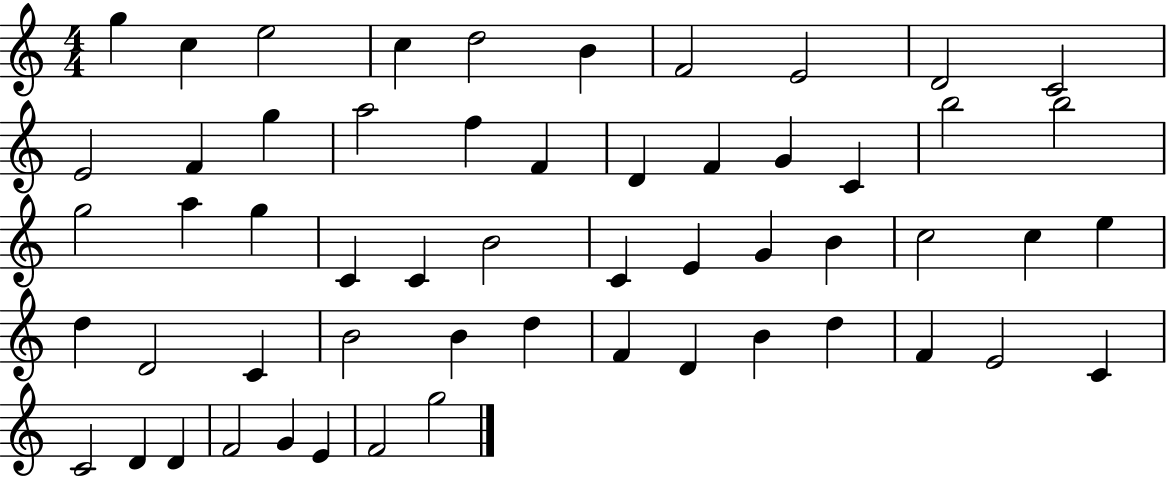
G5/q C5/q E5/h C5/q D5/h B4/q F4/h E4/h D4/h C4/h E4/h F4/q G5/q A5/h F5/q F4/q D4/q F4/q G4/q C4/q B5/h B5/h G5/h A5/q G5/q C4/q C4/q B4/h C4/q E4/q G4/q B4/q C5/h C5/q E5/q D5/q D4/h C4/q B4/h B4/q D5/q F4/q D4/q B4/q D5/q F4/q E4/h C4/q C4/h D4/q D4/q F4/h G4/q E4/q F4/h G5/h